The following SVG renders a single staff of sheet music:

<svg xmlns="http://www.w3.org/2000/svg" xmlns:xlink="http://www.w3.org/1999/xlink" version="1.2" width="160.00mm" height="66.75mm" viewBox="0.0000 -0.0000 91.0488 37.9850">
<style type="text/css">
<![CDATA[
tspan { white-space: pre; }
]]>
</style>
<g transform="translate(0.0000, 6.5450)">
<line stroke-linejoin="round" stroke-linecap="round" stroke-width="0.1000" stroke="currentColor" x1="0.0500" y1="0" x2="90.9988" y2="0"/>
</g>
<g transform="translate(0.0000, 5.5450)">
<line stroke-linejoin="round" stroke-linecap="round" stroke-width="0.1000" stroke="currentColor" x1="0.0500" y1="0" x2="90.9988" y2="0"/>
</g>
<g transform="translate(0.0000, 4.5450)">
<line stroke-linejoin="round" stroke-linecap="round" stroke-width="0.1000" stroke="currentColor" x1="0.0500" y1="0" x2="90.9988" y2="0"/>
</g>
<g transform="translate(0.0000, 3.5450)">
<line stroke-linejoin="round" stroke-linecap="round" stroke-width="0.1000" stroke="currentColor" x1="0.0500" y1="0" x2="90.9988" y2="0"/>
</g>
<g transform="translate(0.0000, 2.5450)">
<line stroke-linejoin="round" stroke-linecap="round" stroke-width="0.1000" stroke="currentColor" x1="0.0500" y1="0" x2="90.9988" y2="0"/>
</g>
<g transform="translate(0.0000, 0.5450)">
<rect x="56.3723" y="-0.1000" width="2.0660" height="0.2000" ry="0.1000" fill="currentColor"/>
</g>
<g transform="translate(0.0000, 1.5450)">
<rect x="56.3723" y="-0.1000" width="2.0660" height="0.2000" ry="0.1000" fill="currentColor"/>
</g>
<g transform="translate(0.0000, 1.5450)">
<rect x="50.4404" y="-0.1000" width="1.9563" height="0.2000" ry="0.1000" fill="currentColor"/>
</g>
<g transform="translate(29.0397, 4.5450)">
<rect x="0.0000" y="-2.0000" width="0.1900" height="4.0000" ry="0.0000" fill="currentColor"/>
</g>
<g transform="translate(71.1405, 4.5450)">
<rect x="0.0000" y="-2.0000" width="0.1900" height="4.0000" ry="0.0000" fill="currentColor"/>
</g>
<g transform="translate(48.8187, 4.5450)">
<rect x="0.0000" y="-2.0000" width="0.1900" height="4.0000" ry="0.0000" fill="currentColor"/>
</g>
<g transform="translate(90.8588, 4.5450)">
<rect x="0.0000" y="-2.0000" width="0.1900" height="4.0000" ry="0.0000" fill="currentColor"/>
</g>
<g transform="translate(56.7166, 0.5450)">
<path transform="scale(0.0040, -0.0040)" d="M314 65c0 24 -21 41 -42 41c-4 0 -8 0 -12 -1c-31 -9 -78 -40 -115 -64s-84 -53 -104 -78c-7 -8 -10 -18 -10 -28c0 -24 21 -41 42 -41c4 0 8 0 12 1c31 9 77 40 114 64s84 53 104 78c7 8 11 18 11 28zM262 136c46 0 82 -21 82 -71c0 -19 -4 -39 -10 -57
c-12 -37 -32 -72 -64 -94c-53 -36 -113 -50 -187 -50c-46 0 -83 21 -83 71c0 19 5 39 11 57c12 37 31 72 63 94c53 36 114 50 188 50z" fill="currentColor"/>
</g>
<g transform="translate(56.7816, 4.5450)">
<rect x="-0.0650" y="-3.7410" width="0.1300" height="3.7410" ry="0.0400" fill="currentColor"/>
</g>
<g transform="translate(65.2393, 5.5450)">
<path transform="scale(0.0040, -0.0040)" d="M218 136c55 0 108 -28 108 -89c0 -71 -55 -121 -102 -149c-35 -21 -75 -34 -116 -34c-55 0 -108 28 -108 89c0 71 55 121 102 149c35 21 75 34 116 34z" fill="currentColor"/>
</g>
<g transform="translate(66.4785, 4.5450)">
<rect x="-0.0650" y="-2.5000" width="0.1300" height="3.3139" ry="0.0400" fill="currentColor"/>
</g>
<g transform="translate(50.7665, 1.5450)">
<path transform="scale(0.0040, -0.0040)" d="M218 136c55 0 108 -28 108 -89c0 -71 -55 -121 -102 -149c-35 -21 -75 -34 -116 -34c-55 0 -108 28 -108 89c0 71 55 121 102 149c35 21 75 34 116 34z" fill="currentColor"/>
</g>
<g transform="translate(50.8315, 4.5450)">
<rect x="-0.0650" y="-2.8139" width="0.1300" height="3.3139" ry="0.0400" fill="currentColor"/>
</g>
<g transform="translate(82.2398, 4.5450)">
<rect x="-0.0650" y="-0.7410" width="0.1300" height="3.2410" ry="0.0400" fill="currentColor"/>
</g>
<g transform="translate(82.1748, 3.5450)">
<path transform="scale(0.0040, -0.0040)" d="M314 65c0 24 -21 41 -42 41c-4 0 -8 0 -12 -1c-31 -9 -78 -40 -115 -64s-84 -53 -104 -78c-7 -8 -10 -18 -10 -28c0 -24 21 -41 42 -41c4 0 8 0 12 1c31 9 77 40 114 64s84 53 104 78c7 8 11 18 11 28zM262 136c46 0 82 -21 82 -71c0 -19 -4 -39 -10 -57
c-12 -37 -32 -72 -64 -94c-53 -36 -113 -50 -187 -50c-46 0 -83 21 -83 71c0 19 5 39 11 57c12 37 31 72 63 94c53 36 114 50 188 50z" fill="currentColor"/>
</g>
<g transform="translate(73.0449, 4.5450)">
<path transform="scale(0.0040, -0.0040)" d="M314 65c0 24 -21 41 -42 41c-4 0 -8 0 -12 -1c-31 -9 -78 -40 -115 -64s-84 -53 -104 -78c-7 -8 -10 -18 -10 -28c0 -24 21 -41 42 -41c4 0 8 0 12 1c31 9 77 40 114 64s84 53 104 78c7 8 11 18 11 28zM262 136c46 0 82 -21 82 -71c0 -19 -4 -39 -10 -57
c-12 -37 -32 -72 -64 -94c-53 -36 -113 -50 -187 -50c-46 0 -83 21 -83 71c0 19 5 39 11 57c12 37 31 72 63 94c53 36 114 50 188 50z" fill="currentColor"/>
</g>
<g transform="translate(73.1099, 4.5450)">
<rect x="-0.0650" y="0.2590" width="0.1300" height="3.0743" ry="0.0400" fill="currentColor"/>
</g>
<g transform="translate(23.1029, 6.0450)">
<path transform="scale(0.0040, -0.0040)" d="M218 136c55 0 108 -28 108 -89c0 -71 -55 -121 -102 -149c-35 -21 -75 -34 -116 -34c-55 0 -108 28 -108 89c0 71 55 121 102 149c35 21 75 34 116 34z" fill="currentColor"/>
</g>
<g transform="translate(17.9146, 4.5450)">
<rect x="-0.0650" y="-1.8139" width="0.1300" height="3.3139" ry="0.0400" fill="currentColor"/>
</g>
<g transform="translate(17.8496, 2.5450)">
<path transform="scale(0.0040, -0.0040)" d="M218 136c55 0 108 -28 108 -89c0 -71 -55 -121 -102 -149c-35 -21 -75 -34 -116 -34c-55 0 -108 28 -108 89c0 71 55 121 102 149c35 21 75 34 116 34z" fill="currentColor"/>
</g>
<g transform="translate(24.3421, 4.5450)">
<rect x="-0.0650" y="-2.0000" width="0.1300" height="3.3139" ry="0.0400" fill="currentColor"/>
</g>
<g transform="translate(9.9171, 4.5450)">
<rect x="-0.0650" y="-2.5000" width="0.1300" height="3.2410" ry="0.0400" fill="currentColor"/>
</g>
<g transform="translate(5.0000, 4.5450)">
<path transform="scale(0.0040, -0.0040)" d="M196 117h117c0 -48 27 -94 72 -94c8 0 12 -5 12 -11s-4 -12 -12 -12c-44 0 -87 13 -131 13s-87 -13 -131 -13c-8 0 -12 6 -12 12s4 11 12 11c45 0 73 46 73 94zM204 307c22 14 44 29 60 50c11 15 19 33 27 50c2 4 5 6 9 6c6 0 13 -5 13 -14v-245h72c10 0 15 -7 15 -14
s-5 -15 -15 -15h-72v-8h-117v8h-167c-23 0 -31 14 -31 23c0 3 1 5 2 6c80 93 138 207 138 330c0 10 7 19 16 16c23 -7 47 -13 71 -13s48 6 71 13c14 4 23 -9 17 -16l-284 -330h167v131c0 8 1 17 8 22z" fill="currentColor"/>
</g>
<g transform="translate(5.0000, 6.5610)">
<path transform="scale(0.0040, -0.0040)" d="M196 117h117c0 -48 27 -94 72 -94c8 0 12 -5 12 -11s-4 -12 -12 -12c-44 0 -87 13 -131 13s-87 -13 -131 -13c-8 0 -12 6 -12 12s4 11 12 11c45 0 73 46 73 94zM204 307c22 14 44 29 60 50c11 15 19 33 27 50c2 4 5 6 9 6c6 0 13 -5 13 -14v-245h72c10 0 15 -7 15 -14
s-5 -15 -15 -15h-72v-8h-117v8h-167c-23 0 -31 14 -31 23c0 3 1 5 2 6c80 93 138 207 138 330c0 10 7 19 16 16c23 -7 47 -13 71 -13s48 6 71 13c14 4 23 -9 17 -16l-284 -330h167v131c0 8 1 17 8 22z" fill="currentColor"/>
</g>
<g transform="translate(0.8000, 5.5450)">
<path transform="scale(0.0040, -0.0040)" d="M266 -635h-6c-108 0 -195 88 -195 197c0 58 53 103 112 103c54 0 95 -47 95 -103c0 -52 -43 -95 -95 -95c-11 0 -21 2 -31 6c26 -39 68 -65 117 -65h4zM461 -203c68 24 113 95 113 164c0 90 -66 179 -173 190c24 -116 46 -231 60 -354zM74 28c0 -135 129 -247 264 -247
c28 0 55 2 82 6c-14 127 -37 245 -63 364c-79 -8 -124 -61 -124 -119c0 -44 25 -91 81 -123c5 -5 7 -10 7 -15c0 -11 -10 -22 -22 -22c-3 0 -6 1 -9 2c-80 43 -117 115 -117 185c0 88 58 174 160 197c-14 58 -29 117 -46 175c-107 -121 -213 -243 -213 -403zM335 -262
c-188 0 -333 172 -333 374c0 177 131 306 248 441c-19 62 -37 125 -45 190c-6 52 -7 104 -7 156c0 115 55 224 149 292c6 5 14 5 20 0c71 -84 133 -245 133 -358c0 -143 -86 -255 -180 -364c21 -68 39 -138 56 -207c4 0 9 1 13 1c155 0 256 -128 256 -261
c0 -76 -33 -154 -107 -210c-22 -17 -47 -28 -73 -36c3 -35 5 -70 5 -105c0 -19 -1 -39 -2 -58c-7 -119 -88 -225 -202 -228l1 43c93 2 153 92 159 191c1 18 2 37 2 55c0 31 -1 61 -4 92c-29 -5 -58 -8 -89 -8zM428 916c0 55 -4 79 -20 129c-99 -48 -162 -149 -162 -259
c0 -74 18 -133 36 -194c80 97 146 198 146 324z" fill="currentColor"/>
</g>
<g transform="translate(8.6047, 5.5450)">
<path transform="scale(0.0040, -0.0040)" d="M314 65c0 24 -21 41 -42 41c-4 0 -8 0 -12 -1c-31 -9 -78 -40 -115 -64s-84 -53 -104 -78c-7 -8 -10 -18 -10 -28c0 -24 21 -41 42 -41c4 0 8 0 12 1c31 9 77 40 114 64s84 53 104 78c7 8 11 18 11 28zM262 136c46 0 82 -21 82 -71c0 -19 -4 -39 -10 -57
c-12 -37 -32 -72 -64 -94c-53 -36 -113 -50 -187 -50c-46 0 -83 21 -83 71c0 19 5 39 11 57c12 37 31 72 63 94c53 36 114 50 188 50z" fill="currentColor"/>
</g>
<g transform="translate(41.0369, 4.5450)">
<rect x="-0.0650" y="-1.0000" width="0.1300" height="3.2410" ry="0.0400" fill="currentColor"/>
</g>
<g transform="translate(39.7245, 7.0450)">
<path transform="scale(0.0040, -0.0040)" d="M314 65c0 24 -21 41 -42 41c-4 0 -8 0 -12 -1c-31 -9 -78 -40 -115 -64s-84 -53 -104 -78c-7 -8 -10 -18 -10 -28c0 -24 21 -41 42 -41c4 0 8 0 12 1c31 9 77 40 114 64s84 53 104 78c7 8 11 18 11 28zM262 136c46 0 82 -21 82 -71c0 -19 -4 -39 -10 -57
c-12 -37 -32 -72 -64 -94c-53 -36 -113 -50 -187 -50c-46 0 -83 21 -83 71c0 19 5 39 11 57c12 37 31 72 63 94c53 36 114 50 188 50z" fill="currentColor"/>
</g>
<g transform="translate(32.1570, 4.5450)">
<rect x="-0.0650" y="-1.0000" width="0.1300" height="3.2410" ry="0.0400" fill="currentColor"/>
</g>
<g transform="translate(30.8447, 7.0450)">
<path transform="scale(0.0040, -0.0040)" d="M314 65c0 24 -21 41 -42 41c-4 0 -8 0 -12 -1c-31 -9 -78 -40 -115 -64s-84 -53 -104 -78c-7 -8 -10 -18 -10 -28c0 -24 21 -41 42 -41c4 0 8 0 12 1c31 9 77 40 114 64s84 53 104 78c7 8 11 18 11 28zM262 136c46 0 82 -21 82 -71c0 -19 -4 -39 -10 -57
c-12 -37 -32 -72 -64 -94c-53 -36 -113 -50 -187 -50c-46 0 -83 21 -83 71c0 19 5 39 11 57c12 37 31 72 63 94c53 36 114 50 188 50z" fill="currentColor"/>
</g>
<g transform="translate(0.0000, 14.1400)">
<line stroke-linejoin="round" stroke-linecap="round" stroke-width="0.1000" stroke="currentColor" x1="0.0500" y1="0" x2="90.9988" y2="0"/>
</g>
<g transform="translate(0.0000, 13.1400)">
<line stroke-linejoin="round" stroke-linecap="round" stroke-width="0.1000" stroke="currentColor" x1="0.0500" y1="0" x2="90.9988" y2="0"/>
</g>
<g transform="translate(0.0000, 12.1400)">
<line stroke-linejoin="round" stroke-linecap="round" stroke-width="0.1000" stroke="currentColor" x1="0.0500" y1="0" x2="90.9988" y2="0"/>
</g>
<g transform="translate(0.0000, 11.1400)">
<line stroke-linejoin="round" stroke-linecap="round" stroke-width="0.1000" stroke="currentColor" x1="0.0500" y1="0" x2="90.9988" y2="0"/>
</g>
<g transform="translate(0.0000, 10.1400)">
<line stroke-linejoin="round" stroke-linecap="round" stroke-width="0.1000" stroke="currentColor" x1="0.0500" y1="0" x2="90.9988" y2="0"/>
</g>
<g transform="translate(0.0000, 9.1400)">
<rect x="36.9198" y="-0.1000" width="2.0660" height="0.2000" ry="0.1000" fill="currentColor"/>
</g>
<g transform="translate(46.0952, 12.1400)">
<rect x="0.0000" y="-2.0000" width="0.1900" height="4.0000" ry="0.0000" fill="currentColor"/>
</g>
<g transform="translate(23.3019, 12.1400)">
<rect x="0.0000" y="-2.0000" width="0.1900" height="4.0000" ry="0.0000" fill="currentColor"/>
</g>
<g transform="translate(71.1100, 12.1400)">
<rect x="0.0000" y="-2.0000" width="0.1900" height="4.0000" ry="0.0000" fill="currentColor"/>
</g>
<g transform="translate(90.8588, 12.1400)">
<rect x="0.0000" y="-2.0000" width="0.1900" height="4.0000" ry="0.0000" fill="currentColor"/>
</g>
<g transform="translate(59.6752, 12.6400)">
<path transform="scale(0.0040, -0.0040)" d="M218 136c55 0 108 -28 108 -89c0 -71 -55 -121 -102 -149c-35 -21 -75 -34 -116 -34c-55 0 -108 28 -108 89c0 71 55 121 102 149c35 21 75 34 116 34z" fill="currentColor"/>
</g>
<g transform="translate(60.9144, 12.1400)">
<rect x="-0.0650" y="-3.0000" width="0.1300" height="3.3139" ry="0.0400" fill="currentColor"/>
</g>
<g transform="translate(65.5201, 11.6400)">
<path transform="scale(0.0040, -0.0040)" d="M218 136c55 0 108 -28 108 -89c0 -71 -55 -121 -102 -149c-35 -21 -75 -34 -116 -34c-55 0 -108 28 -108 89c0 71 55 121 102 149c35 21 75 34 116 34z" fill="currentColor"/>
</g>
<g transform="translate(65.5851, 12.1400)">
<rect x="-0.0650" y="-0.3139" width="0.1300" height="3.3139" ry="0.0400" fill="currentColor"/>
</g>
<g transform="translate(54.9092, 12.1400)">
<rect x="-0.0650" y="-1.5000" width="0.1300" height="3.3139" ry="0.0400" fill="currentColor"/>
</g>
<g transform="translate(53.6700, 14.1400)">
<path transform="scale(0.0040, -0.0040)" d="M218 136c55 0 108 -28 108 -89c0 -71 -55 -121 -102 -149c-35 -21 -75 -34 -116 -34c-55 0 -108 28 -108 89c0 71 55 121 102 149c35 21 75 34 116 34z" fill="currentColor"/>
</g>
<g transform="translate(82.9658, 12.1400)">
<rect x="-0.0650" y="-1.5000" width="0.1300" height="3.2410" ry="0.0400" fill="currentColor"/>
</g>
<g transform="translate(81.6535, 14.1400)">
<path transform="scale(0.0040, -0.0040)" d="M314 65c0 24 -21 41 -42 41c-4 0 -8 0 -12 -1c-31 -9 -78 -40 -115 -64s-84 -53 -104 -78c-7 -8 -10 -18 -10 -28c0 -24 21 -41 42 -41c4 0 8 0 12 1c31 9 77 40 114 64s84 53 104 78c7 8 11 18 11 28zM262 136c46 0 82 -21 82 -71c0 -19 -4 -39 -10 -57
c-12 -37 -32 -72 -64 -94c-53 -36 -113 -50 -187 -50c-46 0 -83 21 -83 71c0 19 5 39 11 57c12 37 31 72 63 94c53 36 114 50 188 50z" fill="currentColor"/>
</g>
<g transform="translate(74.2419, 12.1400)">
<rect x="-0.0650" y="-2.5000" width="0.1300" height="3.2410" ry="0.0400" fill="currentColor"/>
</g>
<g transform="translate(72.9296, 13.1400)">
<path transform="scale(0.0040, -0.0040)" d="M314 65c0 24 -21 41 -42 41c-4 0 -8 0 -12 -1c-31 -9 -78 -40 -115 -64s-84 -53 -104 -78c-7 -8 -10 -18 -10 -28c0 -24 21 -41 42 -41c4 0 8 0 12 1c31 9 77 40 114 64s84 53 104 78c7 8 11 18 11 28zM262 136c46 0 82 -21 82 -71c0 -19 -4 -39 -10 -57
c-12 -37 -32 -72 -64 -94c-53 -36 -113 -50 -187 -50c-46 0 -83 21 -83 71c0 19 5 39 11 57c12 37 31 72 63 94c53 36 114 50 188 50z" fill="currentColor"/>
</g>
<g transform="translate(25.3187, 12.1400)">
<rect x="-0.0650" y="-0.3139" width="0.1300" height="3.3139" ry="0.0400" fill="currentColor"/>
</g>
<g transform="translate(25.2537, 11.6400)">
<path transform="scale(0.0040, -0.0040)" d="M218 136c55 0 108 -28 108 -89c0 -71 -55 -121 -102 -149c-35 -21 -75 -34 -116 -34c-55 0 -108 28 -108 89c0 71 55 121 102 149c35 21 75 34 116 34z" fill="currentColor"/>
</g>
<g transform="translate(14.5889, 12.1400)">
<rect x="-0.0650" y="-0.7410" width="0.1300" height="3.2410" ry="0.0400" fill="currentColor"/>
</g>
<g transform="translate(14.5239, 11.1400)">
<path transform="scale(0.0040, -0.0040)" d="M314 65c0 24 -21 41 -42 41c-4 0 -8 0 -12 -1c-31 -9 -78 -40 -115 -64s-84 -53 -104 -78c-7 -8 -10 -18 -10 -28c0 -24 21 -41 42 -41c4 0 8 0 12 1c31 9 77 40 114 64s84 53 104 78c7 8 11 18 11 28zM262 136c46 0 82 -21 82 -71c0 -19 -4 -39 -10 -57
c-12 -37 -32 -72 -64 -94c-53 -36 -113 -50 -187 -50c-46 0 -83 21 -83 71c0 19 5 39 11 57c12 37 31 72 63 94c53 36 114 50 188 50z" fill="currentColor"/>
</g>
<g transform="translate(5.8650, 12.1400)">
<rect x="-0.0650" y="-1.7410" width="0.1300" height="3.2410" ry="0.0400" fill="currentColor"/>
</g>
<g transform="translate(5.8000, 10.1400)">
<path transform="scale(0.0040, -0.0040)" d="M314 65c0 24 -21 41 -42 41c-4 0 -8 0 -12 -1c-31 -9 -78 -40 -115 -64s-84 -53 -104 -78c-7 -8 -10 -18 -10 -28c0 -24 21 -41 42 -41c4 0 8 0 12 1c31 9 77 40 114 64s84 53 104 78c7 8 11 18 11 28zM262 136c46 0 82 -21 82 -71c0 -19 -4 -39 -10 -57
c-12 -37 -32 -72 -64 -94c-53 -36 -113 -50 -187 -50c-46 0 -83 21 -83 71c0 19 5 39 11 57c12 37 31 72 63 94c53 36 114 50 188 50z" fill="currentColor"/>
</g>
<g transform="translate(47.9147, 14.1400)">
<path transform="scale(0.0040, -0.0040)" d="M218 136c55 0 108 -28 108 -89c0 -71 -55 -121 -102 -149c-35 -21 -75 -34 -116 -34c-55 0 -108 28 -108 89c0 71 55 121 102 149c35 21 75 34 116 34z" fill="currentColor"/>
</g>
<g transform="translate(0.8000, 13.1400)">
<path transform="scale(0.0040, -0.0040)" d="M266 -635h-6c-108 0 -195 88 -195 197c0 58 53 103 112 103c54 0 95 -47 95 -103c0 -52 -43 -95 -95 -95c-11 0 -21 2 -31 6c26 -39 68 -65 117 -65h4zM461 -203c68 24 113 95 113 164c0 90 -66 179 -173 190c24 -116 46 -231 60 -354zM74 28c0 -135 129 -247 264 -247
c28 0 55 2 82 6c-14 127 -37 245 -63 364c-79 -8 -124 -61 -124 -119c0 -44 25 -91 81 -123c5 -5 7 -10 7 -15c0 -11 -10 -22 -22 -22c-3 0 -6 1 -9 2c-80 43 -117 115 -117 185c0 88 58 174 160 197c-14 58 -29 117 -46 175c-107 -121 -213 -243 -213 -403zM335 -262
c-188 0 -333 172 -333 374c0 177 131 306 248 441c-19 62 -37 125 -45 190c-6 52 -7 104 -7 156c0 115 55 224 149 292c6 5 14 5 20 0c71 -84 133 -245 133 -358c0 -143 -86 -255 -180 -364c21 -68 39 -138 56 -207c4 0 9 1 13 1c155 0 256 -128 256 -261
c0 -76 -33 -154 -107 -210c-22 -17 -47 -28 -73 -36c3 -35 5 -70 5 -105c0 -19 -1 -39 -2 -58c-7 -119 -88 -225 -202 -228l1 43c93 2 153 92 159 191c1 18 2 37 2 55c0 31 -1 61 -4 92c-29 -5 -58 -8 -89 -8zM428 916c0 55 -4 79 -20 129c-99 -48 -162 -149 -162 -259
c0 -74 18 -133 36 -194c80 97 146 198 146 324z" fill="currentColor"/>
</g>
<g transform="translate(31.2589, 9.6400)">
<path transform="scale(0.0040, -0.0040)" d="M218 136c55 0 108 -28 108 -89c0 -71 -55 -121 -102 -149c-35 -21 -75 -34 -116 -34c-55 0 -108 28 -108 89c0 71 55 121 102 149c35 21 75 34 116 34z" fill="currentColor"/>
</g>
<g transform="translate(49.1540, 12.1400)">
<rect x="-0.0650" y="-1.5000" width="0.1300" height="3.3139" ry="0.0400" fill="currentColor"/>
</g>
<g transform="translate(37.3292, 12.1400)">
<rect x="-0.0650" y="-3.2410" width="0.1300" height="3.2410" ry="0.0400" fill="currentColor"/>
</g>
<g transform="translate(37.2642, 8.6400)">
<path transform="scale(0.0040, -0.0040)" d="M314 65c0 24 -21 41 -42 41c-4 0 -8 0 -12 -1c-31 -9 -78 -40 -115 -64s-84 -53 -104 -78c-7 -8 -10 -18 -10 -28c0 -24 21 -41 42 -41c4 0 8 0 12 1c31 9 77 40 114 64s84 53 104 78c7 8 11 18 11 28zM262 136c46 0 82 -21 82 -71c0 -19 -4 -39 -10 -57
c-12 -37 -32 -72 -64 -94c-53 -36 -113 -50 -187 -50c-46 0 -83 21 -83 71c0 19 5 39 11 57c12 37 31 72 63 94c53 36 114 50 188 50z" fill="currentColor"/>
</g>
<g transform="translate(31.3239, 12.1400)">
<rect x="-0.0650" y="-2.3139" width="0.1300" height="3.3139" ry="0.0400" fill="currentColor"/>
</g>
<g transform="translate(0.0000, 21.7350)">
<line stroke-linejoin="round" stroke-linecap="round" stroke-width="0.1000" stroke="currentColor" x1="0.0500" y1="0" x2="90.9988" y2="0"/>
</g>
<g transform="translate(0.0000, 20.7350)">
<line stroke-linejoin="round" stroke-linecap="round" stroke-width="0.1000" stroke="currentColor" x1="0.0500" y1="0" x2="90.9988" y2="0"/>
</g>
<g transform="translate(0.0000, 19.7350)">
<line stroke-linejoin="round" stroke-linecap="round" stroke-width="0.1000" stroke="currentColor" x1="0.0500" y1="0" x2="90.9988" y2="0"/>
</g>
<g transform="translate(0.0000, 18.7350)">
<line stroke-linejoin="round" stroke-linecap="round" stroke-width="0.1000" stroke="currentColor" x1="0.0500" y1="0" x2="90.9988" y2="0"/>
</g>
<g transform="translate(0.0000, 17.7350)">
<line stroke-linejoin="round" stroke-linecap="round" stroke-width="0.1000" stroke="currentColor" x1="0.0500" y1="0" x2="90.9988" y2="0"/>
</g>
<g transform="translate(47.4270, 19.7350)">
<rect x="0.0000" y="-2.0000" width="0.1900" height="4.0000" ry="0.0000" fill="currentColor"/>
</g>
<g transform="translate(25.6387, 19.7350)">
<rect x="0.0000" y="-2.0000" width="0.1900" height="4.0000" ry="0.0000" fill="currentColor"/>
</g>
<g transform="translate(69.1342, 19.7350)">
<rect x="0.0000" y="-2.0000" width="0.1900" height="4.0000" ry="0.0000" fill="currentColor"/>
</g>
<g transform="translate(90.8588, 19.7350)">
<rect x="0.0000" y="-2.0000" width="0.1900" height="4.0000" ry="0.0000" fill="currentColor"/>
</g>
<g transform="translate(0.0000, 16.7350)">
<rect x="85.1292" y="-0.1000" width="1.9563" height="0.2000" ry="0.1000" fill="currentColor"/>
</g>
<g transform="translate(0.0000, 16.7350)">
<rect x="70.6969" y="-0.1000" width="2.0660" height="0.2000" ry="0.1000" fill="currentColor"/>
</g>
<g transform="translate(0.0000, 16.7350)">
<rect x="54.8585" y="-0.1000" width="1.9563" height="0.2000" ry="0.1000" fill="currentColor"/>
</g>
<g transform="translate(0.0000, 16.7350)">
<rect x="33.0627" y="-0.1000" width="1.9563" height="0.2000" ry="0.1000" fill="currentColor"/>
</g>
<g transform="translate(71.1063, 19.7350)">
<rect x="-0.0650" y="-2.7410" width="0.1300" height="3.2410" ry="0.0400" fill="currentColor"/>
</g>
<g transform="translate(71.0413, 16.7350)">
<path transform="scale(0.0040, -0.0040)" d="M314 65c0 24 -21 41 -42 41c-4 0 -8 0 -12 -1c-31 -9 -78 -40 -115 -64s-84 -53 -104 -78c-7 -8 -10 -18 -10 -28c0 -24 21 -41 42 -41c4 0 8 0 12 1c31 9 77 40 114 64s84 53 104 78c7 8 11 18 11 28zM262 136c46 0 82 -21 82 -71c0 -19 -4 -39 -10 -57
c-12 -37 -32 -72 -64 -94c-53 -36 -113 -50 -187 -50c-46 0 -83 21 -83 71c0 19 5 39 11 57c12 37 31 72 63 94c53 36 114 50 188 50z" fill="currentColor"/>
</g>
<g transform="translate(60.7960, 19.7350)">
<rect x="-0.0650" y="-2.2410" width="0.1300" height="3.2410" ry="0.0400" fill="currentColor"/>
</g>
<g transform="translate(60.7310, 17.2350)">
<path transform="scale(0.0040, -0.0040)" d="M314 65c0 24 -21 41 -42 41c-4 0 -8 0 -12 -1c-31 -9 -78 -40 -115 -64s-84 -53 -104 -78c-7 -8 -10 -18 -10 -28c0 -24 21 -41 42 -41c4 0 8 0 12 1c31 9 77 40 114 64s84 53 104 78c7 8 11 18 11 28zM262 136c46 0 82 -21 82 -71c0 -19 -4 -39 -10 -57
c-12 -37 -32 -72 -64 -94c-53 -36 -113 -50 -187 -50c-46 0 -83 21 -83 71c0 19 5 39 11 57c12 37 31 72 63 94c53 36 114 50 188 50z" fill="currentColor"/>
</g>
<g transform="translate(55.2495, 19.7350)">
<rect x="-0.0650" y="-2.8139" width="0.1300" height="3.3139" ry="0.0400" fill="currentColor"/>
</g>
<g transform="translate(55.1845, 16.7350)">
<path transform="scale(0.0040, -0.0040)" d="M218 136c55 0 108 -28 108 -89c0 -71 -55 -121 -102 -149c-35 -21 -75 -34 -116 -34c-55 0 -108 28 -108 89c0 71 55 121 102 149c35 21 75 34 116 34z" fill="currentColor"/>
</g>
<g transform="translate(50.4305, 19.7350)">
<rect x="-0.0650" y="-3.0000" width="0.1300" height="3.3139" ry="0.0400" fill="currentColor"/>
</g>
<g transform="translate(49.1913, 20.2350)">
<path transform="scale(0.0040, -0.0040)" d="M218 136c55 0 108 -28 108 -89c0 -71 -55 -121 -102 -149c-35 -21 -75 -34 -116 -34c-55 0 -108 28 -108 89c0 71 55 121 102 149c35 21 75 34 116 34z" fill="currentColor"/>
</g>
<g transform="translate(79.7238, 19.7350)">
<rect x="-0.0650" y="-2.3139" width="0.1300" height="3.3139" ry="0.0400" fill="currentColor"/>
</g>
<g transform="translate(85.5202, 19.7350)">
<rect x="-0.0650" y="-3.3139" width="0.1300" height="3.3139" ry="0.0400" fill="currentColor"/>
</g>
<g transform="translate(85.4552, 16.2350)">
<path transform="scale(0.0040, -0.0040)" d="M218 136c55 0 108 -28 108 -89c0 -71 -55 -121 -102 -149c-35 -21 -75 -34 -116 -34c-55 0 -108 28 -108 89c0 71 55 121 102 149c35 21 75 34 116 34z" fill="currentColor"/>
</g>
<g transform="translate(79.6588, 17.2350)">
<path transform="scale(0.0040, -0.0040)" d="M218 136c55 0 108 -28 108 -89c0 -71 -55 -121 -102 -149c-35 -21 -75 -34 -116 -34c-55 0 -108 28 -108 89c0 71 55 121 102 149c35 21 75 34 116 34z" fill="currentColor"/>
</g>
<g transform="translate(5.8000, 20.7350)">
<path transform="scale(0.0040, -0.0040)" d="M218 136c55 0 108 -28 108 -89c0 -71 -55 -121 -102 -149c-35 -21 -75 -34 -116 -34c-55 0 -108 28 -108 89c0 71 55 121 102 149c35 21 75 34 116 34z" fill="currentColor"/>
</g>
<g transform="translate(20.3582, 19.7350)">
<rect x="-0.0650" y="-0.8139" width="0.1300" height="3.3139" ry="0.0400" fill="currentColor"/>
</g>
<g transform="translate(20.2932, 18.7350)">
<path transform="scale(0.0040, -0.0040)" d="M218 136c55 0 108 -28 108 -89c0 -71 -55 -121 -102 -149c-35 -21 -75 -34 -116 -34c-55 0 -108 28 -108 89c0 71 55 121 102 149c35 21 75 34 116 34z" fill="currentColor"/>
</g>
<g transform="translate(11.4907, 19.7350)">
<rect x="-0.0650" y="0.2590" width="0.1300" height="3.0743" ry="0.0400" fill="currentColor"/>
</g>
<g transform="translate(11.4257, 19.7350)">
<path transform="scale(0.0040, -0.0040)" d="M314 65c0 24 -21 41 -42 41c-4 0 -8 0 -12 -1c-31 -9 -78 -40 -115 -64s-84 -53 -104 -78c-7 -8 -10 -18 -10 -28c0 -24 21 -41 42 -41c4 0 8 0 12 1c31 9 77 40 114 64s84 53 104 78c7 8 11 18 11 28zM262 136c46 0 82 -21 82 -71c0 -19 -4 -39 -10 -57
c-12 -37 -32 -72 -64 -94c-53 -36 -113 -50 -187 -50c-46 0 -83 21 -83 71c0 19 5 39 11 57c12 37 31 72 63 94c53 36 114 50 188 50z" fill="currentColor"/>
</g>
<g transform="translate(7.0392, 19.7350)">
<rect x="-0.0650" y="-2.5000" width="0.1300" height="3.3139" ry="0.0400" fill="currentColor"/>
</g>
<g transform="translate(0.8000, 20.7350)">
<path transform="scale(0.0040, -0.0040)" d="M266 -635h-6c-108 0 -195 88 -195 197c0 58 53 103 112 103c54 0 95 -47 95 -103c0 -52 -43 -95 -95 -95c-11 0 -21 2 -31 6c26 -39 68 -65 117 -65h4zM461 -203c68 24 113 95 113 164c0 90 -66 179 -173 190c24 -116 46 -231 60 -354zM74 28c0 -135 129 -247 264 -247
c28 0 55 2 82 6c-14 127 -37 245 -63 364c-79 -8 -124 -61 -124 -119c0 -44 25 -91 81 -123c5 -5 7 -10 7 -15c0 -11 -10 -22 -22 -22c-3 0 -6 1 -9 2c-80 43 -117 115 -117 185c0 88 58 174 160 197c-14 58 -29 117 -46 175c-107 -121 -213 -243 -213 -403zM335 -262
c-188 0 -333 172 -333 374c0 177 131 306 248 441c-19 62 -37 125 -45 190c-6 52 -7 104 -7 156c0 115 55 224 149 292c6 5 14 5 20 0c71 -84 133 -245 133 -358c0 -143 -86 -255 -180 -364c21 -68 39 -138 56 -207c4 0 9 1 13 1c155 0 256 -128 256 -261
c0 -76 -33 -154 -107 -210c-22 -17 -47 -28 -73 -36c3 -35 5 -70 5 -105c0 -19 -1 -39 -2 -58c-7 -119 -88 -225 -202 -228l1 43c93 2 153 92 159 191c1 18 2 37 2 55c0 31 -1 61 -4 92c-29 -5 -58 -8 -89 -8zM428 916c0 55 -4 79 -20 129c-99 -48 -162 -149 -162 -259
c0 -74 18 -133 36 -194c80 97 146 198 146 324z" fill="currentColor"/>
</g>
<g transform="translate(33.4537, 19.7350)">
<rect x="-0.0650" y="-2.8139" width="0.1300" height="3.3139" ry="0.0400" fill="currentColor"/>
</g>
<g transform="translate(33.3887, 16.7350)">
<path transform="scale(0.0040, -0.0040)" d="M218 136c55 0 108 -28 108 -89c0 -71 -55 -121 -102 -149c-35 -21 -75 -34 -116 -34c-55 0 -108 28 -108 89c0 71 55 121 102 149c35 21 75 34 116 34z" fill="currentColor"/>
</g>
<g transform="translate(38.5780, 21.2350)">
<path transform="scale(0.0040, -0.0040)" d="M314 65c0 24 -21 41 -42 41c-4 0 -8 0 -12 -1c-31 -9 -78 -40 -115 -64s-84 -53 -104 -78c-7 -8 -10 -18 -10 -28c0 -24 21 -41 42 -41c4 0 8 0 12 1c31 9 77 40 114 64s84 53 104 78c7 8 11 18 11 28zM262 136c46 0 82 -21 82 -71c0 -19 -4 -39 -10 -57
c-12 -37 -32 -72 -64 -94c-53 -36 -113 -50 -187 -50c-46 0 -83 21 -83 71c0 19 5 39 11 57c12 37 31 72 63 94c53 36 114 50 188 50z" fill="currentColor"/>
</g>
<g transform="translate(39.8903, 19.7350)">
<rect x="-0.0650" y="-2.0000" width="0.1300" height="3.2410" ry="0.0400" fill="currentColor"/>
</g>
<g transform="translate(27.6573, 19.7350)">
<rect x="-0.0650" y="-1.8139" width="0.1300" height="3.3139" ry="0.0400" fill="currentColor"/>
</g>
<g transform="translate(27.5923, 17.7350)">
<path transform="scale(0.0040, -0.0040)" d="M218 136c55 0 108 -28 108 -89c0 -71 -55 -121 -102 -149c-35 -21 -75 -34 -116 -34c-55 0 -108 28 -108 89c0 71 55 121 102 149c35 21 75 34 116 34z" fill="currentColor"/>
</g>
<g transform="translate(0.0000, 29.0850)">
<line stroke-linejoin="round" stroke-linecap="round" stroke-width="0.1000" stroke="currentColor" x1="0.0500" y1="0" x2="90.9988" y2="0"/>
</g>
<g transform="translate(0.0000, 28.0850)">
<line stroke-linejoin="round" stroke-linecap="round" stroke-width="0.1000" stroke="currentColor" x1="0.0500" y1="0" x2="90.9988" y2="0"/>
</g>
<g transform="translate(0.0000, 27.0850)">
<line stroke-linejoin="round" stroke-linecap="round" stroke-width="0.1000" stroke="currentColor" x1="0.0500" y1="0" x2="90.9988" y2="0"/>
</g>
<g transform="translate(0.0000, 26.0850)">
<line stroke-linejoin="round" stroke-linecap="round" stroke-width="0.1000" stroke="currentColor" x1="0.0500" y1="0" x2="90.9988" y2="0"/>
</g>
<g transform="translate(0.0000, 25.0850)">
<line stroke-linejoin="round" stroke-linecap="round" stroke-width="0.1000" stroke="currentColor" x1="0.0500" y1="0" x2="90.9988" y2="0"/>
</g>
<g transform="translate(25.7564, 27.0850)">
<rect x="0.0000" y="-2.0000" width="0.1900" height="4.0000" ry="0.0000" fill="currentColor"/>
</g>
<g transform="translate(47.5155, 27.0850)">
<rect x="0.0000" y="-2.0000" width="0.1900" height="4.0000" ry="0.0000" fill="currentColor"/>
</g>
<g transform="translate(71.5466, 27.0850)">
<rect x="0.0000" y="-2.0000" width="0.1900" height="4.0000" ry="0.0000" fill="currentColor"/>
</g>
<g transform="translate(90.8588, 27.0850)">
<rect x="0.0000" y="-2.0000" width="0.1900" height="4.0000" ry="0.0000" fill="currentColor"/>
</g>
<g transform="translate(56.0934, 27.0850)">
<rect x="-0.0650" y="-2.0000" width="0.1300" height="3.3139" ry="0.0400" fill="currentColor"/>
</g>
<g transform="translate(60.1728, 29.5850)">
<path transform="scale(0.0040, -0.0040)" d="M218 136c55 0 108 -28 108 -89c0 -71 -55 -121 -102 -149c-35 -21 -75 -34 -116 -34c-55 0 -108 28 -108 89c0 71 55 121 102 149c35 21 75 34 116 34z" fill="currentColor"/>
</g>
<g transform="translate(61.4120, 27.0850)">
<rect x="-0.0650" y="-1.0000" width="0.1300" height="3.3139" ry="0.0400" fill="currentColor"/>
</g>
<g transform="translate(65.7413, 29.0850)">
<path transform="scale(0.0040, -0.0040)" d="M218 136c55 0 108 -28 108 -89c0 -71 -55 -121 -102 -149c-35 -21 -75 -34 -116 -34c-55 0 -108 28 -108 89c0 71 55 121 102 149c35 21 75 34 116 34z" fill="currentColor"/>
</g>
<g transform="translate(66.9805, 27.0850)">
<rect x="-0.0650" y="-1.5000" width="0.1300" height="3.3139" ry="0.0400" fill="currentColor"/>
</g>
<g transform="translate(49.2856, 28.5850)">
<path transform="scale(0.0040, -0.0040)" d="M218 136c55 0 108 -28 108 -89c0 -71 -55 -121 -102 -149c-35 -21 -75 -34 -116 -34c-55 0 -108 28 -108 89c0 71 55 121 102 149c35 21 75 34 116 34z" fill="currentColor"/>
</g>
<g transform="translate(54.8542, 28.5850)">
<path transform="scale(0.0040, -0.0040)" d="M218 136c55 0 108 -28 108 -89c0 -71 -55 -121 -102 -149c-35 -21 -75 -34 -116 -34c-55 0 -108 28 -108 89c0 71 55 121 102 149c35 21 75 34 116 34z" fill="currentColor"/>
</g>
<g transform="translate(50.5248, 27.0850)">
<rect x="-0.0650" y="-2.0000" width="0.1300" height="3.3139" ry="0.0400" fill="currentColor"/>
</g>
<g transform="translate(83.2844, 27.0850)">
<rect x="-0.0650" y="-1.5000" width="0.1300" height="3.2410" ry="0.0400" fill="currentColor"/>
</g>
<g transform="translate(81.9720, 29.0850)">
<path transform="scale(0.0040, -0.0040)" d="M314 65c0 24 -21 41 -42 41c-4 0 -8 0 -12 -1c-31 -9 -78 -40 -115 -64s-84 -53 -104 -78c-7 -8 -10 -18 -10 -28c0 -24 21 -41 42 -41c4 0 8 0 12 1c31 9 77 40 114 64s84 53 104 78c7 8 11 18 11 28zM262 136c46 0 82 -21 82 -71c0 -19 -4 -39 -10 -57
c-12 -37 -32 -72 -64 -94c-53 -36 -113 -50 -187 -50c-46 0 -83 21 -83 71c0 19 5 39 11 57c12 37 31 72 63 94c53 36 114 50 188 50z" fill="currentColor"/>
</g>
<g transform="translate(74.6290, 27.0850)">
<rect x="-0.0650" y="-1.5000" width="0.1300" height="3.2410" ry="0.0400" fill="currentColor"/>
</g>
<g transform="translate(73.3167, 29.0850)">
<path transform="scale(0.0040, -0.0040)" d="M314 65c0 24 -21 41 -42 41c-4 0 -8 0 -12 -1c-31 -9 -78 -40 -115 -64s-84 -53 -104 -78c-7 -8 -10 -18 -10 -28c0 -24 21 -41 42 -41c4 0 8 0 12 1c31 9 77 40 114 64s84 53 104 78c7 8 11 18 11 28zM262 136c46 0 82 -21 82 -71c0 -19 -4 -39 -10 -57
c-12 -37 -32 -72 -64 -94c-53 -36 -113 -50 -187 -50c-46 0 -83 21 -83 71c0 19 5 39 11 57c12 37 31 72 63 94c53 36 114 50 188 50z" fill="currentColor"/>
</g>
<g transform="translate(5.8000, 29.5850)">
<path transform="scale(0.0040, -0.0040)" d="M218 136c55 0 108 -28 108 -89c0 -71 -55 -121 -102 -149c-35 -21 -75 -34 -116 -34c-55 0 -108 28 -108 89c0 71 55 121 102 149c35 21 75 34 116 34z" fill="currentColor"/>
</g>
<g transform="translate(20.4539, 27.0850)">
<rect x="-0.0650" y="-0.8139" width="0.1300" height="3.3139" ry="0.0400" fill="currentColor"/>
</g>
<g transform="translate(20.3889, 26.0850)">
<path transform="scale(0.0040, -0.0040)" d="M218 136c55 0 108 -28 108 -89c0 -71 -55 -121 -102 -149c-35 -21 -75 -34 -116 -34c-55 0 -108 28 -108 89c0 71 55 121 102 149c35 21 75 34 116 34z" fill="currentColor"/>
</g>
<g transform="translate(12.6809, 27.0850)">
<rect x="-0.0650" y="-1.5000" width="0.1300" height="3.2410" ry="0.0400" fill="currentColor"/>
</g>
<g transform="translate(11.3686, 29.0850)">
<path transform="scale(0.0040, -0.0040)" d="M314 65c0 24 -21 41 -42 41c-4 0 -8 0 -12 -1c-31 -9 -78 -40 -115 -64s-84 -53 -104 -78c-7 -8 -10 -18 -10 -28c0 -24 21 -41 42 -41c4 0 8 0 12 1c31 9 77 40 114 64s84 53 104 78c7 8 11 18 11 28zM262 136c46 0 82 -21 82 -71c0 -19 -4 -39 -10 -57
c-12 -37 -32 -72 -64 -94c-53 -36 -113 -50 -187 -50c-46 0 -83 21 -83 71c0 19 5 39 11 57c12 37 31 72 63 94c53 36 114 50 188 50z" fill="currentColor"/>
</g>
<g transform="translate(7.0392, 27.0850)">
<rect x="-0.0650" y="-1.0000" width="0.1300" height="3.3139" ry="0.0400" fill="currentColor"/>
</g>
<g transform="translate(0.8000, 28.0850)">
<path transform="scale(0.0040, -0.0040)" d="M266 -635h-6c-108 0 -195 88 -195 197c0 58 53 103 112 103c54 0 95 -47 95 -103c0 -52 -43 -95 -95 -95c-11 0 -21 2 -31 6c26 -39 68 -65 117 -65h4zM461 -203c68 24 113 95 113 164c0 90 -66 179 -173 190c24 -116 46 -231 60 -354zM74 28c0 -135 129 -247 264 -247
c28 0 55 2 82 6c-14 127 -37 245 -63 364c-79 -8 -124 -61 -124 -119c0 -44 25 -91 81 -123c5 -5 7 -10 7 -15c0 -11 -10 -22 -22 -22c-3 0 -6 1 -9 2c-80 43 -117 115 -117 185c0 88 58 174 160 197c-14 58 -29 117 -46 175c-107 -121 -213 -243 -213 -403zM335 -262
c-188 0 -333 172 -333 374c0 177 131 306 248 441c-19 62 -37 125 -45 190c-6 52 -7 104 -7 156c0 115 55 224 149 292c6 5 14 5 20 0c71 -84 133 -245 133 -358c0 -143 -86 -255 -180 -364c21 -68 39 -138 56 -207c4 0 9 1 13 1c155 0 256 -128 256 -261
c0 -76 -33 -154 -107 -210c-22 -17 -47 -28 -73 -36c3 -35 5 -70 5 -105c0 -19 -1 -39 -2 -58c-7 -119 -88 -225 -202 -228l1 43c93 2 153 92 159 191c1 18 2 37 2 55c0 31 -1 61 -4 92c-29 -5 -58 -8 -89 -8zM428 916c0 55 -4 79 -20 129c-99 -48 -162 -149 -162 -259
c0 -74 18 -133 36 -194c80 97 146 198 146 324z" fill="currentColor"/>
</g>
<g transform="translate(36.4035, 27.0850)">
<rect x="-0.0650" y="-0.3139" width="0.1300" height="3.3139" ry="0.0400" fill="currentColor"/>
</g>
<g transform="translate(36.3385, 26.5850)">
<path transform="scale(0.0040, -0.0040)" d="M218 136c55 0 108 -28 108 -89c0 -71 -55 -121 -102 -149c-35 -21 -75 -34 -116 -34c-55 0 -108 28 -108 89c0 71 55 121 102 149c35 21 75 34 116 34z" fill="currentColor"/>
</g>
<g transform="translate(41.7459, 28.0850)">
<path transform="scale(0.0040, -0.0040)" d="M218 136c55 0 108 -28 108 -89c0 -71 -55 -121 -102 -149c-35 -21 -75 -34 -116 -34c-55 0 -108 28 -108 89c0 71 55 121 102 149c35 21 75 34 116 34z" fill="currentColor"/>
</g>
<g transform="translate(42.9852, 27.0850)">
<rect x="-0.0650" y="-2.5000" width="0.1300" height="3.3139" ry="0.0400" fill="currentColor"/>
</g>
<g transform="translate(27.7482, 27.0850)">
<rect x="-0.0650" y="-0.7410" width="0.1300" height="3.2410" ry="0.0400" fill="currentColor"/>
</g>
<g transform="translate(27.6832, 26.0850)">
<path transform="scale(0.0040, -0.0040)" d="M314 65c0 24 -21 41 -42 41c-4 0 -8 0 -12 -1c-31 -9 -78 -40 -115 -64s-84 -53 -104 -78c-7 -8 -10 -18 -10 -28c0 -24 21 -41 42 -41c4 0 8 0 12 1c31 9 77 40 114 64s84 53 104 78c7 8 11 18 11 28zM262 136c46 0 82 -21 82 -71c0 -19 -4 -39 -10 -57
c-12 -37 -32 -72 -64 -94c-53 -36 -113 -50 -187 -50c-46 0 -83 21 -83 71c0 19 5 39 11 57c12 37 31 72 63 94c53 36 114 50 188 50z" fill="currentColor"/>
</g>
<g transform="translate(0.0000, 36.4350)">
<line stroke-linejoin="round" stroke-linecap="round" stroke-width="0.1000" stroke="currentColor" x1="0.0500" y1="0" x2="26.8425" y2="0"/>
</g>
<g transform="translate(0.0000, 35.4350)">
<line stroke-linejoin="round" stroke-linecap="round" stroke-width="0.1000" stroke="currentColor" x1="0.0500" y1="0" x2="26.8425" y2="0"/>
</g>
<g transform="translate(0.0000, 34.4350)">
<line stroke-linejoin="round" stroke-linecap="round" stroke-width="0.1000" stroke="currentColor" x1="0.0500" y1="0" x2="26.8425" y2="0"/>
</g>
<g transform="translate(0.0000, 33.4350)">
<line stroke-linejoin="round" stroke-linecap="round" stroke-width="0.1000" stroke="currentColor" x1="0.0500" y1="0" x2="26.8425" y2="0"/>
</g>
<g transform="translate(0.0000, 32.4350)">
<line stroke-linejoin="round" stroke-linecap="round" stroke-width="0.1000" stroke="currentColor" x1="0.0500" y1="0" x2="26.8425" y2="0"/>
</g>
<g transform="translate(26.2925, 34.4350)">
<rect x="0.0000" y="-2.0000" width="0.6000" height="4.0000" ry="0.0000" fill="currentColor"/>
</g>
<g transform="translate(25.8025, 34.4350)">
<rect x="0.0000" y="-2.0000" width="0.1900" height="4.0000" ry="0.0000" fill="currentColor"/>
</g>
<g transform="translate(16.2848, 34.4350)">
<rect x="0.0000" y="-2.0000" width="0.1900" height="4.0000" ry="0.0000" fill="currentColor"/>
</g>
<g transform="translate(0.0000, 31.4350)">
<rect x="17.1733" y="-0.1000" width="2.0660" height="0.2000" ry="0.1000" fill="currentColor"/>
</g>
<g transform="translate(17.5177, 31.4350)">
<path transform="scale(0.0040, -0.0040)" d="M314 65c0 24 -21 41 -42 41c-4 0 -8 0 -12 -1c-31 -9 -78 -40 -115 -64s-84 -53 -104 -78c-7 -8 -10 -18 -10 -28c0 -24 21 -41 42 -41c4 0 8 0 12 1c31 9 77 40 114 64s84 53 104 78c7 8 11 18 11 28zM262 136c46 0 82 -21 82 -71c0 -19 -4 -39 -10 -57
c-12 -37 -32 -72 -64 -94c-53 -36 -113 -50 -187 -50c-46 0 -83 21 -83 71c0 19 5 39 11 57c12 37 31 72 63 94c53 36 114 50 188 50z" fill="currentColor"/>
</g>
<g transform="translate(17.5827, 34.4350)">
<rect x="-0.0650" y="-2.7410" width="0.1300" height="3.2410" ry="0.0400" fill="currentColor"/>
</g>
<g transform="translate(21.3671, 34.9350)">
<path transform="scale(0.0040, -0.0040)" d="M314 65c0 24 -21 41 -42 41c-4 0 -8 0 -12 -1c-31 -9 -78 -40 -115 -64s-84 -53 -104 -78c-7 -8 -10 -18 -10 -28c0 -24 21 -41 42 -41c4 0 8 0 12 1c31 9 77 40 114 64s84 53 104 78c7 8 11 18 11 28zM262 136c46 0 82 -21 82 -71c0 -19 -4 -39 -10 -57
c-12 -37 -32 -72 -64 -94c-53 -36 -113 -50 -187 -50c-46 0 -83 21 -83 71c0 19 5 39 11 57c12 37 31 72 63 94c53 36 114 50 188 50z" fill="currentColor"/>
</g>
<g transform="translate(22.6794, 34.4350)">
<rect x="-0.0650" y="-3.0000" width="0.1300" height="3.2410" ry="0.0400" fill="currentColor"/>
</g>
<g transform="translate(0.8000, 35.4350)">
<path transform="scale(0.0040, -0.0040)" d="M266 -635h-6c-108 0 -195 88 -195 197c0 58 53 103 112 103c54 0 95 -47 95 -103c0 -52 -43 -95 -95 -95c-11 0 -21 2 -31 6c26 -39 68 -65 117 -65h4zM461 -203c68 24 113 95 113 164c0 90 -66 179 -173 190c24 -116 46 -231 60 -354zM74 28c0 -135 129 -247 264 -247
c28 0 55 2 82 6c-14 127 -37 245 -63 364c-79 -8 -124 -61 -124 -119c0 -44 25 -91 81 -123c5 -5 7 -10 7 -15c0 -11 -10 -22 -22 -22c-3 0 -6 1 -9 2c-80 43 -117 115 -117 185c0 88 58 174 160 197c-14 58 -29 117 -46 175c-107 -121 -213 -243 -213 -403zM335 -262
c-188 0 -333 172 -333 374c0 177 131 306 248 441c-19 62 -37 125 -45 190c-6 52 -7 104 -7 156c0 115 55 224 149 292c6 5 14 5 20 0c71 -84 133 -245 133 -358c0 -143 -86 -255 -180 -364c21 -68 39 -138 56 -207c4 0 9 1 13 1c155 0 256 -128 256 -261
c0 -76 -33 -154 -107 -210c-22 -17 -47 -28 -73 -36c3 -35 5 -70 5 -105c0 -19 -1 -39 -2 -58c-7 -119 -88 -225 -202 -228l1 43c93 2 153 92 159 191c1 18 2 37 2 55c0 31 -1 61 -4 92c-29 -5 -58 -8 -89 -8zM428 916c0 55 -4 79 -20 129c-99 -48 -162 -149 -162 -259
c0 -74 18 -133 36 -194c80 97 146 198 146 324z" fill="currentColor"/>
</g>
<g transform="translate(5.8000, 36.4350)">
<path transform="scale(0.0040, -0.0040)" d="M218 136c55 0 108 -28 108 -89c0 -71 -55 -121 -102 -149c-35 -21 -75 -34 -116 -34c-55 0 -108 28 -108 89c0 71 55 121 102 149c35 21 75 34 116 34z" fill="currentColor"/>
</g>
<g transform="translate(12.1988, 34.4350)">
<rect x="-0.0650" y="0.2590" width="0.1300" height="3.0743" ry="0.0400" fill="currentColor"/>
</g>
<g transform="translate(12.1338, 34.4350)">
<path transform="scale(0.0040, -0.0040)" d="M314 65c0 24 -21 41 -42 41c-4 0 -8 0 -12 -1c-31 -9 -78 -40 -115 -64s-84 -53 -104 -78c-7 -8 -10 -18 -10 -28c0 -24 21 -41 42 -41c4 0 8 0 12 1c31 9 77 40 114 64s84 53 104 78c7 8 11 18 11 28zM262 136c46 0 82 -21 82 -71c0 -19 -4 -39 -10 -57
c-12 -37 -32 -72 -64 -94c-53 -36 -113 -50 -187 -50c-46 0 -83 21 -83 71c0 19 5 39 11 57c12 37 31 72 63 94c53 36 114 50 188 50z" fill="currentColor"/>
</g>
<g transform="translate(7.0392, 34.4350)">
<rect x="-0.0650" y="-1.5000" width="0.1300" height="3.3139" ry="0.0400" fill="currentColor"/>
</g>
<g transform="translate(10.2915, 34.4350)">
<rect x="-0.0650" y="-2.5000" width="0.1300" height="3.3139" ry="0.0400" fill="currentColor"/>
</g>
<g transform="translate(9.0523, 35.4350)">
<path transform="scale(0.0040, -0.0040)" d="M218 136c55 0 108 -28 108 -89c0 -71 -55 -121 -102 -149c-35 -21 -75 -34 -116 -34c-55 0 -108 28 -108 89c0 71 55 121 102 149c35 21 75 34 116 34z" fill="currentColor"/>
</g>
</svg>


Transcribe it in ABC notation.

X:1
T:
M:4/4
L:1/8
K:C
G4 f2 F2 | D4 D4 | a2 c'4 G2 | B4 d4 |
f4 d4 | c2 g2 b4 | E2 E2 A2 c2 | G4 E4 |
G2 B4 d2 | f2 a2 F4 | A2 a2 g4 | a4 g2 b2 |
D2 E4 d2 | d4 c2 G2 | F2 F2 D2 E2 | E4 E4 |
E2 G2 B4 | a4 A4 |]